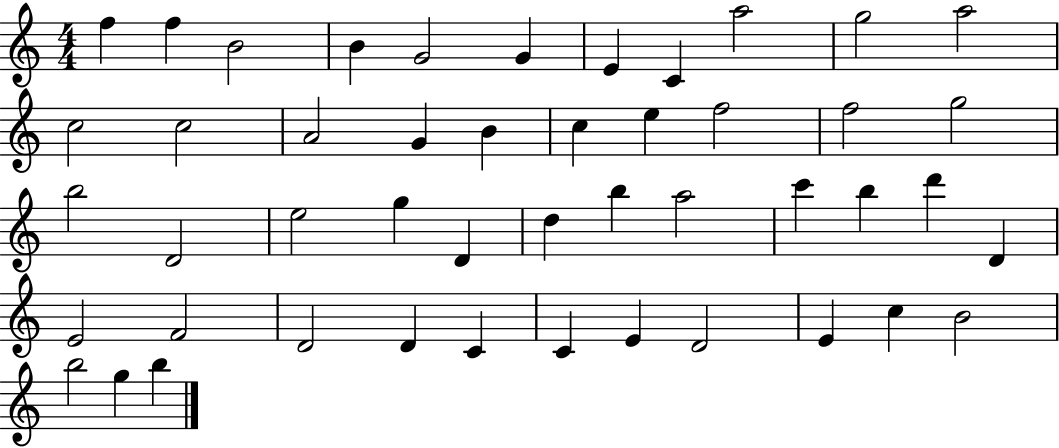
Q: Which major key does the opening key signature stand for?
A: C major